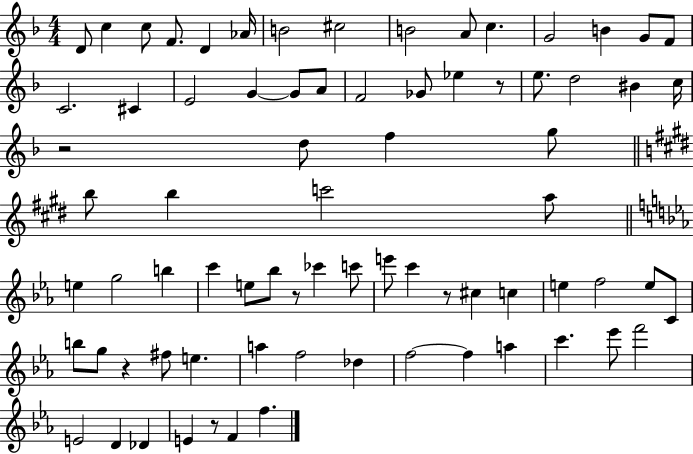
X:1
T:
M:4/4
L:1/8
K:F
D c2 c F3/2 D2 _A/2 | =B4 ^c4 | =B4 A c3 | G4 =B2 G F |
C6 ^C2 | E4 G2- G A | F4 _G _e2 z | e3/2 d4 ^B2 c/2 |
z4 d f2 g ||
K:E
b b2 =c'4 a ||
K:Cm
=e2 g4 =b2 | c'2 =e b z _c'2 =c' | =e' c'2 z ^c2 =c2 | =e2 f4 =e C |
=b g z2 ^f =e3 | =a2 f4 _d2 | f4- f2 =a2 | c'3 e' f'4 |
=E4 D2 _D2 | =E2 z F2 f3 |]